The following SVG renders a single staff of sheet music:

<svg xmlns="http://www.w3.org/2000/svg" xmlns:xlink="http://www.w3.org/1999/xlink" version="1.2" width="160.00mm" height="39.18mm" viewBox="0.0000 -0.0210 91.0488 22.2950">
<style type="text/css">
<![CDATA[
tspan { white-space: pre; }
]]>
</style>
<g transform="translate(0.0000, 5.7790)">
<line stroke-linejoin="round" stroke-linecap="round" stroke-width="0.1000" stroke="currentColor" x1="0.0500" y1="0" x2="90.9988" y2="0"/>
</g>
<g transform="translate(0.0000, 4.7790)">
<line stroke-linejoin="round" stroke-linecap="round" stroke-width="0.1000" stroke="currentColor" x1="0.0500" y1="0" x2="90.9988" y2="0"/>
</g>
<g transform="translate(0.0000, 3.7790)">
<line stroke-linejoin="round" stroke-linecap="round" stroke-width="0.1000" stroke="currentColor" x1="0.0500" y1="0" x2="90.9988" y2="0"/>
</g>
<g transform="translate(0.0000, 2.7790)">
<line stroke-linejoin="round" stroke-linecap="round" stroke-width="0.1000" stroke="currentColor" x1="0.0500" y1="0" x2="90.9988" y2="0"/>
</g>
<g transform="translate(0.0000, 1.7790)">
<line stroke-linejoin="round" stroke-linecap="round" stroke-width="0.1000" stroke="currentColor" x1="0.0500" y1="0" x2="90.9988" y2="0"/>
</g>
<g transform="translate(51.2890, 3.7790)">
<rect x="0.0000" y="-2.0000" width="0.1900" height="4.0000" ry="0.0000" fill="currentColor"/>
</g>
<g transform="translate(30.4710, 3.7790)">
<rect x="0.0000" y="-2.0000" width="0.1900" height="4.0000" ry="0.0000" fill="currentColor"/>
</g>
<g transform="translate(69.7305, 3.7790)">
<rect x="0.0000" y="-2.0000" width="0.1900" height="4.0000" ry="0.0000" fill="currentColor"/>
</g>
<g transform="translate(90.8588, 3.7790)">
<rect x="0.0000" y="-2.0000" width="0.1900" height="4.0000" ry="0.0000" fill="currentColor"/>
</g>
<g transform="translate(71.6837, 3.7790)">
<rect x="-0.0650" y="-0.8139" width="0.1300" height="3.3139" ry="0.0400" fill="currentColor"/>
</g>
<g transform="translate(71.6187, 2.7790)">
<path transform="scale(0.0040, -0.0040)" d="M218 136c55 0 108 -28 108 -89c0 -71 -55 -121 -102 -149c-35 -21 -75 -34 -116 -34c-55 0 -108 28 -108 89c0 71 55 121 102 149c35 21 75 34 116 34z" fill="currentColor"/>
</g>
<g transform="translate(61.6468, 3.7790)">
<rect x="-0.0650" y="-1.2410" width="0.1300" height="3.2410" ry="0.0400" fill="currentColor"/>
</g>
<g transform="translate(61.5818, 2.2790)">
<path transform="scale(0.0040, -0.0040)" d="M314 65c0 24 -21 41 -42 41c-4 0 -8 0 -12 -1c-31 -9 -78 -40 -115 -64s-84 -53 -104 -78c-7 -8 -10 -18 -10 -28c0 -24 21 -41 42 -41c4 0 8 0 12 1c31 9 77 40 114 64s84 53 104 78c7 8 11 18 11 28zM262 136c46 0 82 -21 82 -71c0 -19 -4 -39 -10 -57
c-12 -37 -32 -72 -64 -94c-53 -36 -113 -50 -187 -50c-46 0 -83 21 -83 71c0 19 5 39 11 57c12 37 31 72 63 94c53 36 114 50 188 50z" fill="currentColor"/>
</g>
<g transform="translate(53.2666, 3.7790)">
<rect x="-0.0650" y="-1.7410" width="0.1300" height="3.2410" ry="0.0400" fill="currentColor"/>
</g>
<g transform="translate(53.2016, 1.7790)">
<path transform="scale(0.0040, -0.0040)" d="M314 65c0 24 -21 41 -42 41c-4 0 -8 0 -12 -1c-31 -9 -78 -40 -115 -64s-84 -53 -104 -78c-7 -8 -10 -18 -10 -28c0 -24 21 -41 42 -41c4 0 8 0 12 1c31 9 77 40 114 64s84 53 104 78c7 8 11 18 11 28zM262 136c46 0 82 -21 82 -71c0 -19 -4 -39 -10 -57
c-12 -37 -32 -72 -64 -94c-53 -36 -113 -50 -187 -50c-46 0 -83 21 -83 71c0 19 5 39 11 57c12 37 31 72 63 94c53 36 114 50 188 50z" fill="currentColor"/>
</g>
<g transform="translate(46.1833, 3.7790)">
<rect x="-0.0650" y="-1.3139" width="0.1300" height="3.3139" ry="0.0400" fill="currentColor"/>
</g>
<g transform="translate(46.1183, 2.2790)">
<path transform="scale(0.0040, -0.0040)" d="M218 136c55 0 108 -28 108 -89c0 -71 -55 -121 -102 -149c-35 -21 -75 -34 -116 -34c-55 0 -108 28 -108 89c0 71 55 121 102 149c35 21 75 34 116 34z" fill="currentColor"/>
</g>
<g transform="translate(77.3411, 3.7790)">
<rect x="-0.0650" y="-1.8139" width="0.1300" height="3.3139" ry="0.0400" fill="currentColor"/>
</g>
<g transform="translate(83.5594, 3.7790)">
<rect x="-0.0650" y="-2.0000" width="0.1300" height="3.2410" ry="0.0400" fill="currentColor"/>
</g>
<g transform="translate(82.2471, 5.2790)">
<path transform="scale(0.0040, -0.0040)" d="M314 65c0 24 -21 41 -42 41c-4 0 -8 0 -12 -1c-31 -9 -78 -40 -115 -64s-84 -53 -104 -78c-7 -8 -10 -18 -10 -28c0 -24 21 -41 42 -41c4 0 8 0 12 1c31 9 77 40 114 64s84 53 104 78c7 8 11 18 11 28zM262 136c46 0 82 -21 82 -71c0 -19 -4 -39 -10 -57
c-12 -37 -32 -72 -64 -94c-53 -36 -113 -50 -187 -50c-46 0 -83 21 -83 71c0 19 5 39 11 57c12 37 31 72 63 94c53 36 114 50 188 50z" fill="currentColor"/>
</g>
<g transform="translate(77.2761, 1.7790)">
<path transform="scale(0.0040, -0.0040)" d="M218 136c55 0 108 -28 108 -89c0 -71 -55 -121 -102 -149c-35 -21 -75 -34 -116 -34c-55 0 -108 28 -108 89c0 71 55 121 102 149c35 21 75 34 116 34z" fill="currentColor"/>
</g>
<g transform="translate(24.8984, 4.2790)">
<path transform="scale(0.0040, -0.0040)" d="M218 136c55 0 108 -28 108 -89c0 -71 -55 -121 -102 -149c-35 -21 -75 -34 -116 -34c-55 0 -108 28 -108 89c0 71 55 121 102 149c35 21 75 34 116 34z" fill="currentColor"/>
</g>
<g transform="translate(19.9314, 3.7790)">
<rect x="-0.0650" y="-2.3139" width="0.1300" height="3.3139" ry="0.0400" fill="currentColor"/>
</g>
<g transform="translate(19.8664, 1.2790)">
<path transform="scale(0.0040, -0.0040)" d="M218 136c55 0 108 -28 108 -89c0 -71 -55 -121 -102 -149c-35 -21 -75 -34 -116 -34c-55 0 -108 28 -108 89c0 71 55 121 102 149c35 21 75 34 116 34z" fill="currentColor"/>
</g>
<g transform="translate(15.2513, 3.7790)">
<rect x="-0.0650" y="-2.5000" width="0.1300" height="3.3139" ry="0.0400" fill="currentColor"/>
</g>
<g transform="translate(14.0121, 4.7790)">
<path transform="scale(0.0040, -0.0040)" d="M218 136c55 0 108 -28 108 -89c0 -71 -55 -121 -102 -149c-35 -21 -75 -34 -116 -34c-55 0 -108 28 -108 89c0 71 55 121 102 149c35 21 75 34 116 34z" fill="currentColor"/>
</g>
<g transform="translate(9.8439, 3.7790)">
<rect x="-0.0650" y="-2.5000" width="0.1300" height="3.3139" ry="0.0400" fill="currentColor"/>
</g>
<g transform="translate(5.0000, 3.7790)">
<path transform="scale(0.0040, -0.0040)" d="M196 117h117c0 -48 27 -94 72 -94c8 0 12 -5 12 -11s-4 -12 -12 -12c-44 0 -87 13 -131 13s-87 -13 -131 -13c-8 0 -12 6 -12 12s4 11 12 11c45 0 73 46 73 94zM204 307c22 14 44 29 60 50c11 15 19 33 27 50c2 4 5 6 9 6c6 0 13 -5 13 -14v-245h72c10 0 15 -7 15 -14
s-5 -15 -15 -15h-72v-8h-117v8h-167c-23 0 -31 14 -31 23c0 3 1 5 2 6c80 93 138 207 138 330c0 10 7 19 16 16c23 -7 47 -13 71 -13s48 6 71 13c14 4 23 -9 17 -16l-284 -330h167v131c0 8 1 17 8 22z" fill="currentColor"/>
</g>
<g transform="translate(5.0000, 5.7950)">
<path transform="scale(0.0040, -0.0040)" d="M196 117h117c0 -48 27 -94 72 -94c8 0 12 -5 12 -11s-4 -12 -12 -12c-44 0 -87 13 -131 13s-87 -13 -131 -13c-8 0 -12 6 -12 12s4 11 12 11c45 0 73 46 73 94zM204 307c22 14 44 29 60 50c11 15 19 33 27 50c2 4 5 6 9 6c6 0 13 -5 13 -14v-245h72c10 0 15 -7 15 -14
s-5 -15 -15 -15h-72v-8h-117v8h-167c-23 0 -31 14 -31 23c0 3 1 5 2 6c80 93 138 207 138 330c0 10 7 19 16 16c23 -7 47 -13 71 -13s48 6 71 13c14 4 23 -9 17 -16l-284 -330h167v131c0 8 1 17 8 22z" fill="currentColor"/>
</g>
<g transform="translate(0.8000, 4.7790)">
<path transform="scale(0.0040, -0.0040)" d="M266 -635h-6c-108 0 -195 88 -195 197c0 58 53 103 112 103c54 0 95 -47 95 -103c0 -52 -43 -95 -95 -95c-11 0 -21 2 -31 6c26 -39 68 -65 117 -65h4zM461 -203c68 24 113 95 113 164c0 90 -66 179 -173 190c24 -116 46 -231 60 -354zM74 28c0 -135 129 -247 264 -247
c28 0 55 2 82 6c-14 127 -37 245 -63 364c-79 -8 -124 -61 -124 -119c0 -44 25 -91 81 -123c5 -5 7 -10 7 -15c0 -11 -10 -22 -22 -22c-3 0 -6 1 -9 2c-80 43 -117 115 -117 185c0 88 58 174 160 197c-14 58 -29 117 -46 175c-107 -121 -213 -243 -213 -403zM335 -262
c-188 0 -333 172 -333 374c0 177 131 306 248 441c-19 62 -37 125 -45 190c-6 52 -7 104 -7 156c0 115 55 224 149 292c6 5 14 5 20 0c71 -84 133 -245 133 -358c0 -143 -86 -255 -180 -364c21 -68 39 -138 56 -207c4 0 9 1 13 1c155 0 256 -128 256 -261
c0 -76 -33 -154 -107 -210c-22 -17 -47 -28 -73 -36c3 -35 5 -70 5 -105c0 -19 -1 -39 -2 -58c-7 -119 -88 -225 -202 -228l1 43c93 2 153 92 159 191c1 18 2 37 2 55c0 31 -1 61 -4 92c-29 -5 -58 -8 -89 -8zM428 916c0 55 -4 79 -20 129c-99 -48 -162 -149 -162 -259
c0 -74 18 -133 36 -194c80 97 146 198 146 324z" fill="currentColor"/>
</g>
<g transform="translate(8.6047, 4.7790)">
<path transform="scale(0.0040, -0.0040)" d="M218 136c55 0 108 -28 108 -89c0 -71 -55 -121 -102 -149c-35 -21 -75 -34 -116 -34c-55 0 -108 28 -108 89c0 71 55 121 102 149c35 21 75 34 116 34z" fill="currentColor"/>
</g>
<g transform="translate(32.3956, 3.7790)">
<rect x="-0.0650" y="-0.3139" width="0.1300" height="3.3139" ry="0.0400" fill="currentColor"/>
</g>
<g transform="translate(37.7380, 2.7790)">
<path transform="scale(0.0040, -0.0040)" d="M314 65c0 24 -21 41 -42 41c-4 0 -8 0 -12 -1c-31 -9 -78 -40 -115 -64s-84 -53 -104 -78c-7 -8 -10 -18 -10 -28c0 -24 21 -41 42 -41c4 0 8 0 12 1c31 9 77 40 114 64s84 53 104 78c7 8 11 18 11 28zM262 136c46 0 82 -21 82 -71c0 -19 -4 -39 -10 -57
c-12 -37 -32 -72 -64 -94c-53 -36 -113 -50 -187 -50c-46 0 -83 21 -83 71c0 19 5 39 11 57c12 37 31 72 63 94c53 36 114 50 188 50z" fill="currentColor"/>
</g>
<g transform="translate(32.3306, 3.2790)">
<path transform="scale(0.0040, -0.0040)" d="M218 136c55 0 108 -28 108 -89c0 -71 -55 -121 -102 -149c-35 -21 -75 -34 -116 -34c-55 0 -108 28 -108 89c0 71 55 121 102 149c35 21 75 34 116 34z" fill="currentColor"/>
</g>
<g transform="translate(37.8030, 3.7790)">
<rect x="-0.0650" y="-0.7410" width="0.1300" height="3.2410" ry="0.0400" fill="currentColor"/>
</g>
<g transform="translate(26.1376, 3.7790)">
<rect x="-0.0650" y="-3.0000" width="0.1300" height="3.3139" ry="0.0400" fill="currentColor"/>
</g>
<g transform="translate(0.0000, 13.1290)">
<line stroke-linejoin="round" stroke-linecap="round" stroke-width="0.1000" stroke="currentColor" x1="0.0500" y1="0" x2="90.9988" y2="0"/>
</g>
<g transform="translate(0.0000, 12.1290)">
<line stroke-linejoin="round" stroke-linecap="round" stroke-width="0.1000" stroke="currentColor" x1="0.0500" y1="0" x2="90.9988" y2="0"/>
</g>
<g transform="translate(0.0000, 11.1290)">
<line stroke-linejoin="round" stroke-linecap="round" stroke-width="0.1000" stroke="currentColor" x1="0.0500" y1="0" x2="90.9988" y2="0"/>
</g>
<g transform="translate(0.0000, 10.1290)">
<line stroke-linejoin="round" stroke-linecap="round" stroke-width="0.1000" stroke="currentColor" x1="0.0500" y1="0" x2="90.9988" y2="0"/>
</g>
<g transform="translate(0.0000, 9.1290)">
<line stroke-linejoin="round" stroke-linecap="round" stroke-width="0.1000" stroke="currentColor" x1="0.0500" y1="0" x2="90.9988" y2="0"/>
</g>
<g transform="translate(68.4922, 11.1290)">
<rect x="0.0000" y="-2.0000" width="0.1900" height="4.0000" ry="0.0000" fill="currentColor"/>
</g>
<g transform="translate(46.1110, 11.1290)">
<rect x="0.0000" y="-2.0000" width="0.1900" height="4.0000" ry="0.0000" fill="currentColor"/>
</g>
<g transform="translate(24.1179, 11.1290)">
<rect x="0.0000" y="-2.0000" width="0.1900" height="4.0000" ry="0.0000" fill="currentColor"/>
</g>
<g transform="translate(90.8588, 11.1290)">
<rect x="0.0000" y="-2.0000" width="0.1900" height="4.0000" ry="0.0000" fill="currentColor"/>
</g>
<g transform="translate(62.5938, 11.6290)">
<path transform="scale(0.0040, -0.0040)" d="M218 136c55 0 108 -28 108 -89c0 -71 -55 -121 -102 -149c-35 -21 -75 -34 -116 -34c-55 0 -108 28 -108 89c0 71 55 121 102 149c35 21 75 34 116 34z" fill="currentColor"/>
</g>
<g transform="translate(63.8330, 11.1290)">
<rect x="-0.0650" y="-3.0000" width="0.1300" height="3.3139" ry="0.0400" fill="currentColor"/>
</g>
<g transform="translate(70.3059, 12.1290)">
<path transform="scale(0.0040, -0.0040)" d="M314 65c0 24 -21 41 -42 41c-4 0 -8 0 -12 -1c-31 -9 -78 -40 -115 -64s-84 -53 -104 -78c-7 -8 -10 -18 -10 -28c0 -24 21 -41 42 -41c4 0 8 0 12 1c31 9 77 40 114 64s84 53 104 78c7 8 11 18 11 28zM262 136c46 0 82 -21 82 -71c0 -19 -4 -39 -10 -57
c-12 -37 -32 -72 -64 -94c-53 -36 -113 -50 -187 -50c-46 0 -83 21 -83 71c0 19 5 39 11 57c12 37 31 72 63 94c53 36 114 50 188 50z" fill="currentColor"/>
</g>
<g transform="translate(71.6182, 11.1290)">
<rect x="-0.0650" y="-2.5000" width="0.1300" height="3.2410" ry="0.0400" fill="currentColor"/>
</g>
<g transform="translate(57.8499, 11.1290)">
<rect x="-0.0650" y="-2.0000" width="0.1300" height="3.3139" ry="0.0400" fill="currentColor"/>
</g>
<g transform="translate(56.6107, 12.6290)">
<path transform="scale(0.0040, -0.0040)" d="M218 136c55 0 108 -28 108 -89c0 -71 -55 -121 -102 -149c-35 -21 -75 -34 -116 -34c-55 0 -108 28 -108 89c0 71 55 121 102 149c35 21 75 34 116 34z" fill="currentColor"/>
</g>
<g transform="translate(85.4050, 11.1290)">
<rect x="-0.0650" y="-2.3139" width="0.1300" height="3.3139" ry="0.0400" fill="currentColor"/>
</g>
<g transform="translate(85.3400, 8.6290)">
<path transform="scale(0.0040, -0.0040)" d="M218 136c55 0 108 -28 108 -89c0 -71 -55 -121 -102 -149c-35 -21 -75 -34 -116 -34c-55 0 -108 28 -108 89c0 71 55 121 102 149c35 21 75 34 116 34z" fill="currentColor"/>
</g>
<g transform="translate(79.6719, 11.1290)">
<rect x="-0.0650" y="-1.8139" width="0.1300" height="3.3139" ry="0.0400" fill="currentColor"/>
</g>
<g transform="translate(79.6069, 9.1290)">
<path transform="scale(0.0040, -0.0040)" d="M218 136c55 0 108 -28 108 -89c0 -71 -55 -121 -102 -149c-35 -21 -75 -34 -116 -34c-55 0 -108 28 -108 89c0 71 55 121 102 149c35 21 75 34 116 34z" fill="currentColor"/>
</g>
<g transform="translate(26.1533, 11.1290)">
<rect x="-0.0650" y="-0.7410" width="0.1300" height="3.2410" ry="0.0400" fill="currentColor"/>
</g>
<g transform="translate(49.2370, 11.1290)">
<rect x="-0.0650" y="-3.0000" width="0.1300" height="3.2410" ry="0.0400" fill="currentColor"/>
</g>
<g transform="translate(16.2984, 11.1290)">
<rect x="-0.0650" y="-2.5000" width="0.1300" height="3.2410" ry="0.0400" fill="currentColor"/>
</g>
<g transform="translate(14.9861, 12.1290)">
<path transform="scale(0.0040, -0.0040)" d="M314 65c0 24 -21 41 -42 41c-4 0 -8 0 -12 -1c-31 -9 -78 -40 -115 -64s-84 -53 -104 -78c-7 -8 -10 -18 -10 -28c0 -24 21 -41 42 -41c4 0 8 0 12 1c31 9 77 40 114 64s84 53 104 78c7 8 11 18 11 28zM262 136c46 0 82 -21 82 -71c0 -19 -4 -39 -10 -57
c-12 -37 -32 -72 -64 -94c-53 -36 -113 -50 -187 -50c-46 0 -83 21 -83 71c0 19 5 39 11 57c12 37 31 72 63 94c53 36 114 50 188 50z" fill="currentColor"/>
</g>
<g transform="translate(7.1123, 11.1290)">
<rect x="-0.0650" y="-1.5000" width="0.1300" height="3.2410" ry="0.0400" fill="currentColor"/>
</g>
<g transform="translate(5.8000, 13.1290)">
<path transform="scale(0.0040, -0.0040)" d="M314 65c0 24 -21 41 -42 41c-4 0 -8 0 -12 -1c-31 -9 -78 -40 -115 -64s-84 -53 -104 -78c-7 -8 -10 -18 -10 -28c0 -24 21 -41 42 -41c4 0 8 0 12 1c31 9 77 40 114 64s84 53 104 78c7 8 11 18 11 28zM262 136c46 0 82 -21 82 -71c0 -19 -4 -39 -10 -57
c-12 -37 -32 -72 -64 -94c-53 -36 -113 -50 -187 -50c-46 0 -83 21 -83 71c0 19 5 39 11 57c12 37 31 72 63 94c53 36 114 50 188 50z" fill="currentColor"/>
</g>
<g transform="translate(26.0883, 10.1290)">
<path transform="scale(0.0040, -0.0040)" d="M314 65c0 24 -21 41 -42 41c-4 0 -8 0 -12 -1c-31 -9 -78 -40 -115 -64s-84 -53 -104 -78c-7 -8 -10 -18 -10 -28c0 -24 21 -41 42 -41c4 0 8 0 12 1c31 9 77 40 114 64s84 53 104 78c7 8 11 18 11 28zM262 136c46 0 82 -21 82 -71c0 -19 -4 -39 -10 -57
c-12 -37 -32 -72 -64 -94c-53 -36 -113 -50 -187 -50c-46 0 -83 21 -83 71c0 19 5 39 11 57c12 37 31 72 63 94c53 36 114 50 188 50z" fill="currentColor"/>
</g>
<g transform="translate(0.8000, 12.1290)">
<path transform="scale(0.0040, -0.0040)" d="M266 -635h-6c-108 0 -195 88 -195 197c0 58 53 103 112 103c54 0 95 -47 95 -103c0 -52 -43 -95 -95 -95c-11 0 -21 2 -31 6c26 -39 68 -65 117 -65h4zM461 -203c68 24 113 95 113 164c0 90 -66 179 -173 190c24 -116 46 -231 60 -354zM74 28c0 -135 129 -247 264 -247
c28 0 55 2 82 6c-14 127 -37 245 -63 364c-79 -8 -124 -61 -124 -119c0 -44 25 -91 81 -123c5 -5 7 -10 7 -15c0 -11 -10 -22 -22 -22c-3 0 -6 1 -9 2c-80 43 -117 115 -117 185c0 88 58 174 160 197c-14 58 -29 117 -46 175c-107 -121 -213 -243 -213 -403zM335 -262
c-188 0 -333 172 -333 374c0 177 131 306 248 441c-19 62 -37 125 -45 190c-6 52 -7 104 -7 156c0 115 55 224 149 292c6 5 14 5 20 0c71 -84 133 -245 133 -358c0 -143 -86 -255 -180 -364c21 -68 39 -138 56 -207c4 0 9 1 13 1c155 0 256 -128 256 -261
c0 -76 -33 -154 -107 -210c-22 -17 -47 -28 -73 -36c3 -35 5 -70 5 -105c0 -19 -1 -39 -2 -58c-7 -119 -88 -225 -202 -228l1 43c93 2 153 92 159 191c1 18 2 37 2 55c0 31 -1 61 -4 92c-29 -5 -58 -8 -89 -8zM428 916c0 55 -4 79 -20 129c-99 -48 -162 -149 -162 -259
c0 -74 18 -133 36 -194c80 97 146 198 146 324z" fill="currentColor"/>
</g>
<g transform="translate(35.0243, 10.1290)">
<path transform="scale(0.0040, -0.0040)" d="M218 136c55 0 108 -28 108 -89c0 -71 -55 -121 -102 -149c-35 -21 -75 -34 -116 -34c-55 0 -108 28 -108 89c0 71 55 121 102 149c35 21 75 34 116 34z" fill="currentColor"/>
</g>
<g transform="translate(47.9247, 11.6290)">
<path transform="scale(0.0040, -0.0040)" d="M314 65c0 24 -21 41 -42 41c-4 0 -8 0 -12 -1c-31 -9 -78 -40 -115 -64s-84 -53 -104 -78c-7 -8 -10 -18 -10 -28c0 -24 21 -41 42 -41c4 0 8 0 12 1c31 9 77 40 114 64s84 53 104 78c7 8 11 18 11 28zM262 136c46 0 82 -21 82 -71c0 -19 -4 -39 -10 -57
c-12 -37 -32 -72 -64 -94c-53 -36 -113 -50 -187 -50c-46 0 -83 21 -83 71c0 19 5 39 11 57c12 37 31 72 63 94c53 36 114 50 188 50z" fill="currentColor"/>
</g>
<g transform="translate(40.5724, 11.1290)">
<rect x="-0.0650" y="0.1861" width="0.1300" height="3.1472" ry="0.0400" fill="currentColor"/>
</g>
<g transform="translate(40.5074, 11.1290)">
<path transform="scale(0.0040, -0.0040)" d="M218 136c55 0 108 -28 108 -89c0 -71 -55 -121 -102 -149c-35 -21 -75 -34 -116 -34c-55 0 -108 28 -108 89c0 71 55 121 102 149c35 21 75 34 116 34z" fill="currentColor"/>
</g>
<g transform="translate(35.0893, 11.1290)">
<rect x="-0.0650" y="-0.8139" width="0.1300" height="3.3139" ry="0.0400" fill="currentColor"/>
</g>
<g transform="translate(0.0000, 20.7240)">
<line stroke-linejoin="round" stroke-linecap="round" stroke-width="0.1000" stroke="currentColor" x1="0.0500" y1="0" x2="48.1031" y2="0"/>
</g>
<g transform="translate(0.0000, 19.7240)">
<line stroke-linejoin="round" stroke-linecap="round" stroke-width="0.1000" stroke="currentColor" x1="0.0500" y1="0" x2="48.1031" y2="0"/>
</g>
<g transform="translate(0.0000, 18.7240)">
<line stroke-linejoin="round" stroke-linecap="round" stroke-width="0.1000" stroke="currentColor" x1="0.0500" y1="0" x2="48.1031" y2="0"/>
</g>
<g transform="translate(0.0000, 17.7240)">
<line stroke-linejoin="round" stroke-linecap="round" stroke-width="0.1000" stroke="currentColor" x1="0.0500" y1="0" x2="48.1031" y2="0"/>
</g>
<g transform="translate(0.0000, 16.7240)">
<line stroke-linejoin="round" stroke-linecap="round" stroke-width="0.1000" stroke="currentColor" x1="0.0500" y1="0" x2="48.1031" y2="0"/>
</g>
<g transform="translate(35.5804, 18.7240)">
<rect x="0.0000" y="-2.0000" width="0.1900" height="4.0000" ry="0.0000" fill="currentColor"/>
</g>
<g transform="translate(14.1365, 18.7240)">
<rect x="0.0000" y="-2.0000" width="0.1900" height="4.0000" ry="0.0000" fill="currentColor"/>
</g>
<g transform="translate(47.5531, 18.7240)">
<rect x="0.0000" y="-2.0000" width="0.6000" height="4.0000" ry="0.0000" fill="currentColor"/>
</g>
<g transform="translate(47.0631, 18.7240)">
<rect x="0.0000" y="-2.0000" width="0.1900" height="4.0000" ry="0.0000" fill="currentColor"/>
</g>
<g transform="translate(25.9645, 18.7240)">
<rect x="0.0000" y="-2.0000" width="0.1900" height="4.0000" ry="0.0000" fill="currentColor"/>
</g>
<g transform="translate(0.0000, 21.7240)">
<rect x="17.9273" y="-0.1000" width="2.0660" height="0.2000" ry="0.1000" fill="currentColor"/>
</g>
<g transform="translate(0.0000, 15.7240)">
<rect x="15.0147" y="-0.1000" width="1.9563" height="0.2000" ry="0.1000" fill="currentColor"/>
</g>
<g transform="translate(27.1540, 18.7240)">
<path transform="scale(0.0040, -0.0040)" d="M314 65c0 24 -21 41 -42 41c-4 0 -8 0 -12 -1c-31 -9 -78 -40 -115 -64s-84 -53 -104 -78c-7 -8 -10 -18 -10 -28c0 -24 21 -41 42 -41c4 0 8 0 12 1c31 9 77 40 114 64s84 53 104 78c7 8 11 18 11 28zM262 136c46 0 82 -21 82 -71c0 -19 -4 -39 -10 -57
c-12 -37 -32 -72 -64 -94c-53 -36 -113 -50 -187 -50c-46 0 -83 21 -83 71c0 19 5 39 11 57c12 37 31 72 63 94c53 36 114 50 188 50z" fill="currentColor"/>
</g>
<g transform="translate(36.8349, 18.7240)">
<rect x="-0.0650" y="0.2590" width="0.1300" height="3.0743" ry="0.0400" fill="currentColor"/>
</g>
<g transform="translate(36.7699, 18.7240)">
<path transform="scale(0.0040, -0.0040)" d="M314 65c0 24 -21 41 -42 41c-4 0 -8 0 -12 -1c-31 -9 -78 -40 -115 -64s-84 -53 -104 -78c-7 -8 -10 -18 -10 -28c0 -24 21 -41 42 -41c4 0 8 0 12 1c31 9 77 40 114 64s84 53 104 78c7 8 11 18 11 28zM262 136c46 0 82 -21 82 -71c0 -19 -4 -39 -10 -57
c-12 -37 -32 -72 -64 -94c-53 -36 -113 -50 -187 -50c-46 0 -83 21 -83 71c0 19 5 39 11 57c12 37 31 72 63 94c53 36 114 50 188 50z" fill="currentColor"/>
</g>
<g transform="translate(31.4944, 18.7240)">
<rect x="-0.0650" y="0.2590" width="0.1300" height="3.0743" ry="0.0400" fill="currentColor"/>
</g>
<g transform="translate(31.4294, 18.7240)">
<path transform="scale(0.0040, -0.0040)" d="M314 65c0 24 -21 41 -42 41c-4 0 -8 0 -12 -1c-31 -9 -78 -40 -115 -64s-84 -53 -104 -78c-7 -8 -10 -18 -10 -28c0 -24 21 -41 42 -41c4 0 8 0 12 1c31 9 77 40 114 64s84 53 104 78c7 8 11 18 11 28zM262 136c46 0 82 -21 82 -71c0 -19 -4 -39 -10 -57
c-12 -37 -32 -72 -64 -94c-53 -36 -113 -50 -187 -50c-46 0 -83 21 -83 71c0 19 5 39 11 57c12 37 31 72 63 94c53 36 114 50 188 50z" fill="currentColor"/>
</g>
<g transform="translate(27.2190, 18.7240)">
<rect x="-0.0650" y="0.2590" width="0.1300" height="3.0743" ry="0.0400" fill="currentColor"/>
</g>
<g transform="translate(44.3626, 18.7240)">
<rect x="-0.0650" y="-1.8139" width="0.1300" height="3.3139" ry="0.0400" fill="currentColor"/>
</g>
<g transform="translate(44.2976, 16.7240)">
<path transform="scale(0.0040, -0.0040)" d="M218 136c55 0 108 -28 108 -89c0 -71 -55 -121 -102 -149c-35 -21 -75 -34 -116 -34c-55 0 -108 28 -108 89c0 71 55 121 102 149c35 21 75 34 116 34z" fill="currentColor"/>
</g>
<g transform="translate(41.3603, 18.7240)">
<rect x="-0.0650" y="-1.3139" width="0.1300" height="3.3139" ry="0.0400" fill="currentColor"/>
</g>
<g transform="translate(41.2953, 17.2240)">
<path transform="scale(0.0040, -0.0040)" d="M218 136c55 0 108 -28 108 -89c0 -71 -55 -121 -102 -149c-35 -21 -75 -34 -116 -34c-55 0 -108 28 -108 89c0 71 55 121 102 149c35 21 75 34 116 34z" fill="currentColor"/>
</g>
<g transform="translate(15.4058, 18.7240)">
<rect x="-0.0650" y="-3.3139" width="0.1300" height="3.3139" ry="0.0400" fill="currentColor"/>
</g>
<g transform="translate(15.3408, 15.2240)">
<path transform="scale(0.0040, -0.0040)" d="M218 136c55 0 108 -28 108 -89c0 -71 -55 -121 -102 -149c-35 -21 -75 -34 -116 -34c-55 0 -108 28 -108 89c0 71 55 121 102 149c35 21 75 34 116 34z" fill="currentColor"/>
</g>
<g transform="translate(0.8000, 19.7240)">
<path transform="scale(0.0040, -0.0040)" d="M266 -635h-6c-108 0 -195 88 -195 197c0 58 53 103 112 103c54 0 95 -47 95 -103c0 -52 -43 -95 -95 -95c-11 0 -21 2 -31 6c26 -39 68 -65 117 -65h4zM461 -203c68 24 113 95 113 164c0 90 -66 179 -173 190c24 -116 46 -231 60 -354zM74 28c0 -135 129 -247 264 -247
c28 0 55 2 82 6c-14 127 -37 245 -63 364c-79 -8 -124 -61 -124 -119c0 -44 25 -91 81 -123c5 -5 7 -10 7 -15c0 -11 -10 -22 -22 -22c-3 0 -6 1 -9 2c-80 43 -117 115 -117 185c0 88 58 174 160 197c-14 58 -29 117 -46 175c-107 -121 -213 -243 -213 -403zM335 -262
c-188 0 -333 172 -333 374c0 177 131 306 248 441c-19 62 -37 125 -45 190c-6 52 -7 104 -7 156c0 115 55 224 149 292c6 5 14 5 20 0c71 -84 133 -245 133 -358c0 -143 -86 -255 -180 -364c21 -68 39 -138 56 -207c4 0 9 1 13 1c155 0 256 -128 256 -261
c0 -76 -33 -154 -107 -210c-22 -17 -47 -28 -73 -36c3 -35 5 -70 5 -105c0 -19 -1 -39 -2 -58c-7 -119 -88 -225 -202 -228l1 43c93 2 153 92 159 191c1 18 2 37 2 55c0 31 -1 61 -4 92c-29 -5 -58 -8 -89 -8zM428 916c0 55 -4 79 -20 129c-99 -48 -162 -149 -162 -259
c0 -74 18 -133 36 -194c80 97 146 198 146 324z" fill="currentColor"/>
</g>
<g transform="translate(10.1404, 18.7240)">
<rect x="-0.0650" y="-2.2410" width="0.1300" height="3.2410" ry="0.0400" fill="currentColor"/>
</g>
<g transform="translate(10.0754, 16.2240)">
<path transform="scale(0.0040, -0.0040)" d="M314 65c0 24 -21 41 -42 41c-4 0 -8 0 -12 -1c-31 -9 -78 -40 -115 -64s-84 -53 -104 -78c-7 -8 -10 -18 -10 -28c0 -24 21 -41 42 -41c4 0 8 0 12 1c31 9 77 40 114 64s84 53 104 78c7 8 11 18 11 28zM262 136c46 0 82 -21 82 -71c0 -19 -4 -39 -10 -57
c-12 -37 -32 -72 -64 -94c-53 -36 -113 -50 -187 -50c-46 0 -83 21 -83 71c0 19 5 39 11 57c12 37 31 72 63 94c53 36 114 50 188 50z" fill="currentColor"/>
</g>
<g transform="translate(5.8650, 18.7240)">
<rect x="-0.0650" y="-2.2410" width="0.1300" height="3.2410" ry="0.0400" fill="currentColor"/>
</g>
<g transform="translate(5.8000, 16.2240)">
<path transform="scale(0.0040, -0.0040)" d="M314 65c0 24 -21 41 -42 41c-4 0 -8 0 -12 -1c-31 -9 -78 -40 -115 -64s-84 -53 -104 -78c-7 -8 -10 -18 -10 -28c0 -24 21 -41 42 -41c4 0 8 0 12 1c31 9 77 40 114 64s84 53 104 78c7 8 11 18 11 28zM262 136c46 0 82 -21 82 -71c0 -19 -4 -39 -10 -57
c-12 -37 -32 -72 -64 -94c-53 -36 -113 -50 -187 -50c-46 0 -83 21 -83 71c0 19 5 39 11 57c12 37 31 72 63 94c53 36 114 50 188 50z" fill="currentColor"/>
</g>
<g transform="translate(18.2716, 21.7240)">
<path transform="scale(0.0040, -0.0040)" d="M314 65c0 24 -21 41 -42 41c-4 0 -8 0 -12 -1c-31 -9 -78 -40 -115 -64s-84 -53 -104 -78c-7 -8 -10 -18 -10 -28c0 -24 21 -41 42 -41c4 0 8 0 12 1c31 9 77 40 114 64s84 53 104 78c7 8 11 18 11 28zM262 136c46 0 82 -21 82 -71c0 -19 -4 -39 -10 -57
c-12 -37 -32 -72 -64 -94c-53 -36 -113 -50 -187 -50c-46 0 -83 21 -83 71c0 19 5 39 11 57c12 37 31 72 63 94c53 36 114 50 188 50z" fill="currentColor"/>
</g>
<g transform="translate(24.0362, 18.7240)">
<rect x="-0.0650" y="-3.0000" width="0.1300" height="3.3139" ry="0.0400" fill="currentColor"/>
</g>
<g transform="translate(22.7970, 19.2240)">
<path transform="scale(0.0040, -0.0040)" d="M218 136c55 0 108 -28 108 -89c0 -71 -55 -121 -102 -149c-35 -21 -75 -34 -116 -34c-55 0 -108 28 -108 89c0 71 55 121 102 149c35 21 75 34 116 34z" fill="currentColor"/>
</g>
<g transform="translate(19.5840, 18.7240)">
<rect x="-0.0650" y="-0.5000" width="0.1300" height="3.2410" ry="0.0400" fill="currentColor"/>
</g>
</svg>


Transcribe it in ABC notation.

X:1
T:
M:4/4
L:1/8
K:C
G2 G2 g2 A2 | c2 d4 e2 | f4 e4 | d2 f2 F4 |
E4 G4 | d4 d2 B2 | A4 F2 A2 | G4 f2 g2 |
g4 g4 | b2 C4 A2 | B4 B4 | B4 e2 f2 |]